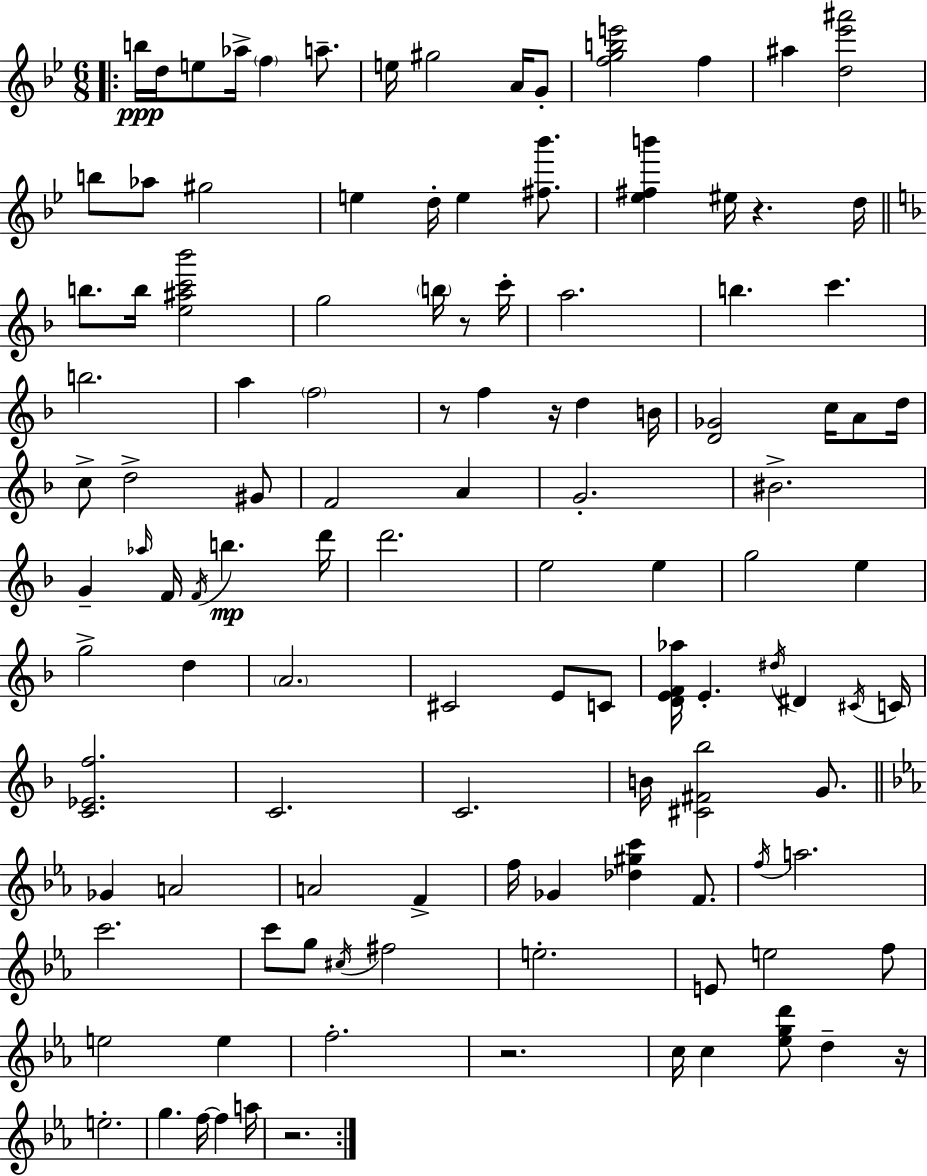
X:1
T:
M:6/8
L:1/8
K:Gm
|: !ppp!=b/2 d/2 =e !accent!_a/2 f2 !tenuto!=a3/2 | =e/2 ^g4 A/2 .=G | [fg=b=e']4 f2 | ^a2 [de'^a']4 |
=b _a ^g4 | =e2 .d/2 =e2 [^fb']3/2 | [e^f=b']2 ^e/2 z3 d/2 ||
K:F
=b3/2 =b/2 [e^ac'_b']4 | g4 =b/2 z .c'/2 | a6 | =b3 c'3 |
=b6 | a2 f4 | z f2 z/2 d2 =B/2 | [D_G]4 c/2 A d/2 |
!accent!c !accent!d4 ^G | F4 A2 | .G6 | !accent!^B6 |
!tenuto!G2 {_a/2} F/2 {/F/2} !mp!=b3 d'/2 | d'6 | e4 e2 | g4 e2 |
!accent!g4 d2 | A6 | ^C4 E =C | [DEF_a]/2 .E3 {/^d/2} ^D2 {/^C/2} =C/2 |
[C_Ef]6 | C6 | C6 | =B/2 [^C^F_b]4 G3/2 ||
K:Eb
_G2 =A4 | =A4 !accent!F2 | f/2 _G2 [_d^gc']2 F3/2 | {/f/2} =a6 |
c'6 | c' g {/^c/2} ^f4 | .=e6 | =E =e4 f |
=e4 =e2 | .f6 | z6 | c/2 c2 [egd'] !tenuto!d2 z/2 |
.=e6 | g3 f/2- f2 =a/2 | z6 :|